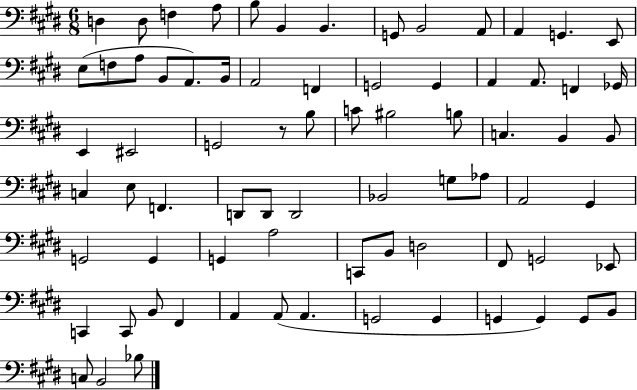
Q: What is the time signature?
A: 6/8